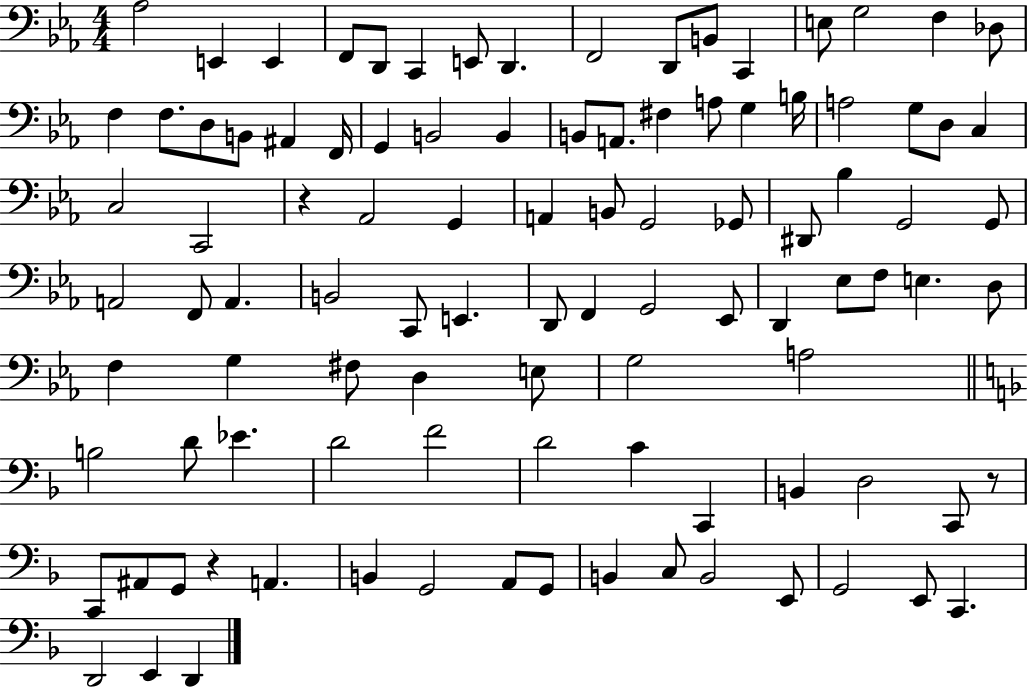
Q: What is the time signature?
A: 4/4